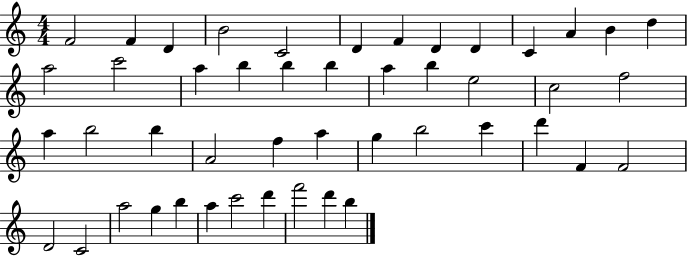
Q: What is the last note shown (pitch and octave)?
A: B5